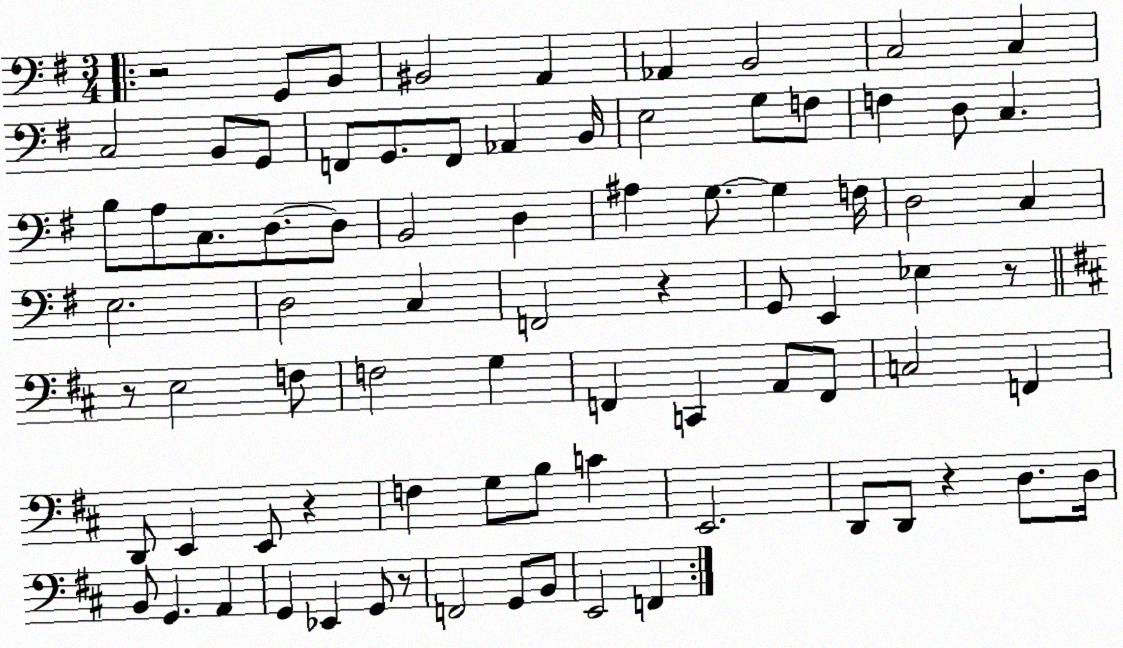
X:1
T:
M:3/4
L:1/8
K:G clef=bass
|: z4 G,, B,, | ^B,,4 A,,2 | _A,,2 B,,4 | C,4 C,2 |
C,4 B,, G,, | =F,, G,,3/2 =F,, _A,,2 B,,/2 | E,4 G, =F, | =F,2 D, C,3 |
B, A, C,3/2 D,3/2- D, | B,,4 D,2 | ^A,2 G,3/2- G,2 =F,/2 | D,4 C,2 |
E,6 | D,4 C,2 | =F,,4 z2 | G,, E,,2 _E,2 z ||
K:D clef=bass
z E,4 =F, | =F,4 G,2 | =F,,2 =C,,2 A,, =F,, | =C,4 =F,,2 |
D,, E,,2 E,, z2 | =F,2 G, B, =C2 | E,,6 | D,, D,, z2 D,3/2 D,/2 |
B,, G,,3 A,,2 | G,,2 _E,,2 G,, z | =F,,4 G,, B,, | E,,4 =F,,2 :|